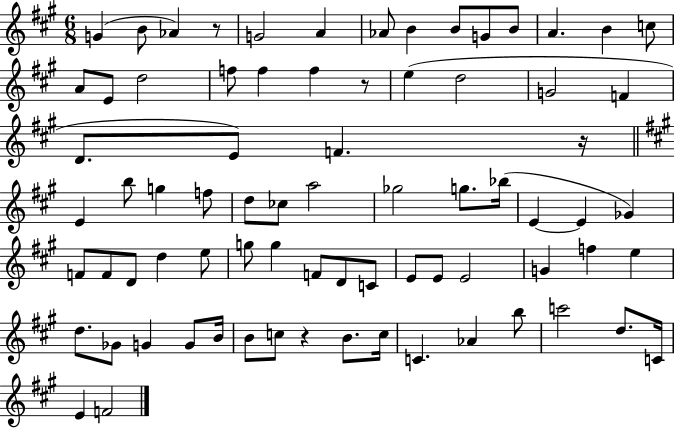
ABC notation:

X:1
T:
M:6/8
L:1/8
K:A
(=G2 B _A2) z | =G4 A2 | _A B2 B =G B | A3 B2 =c |
A E d4 | =f =f2 =f2 z | (e2 d4 | =G4 =F2 |
D3/2 E) =F3 z/2 ||
K:A
E2 b =g2 =f | d _c a4 | _g4 =g3/2 (_b/2 | E2- E2 _G2) |
=F =F D d2 e | =g =g2 =F D =C | E E E4 | =G2 =f2 e2 |
d3/2 _G =G2 =G B/2 | B =c z2 B3/2 =c/2 | =C3 _A2 b | =c'4 d3/2 =C/2 |
E2 =F4 |]